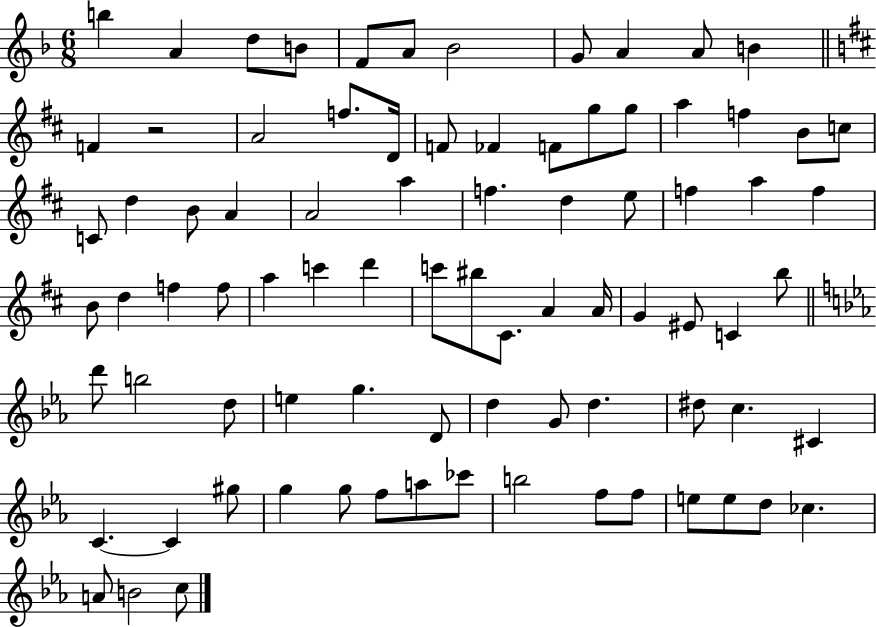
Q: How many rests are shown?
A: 1